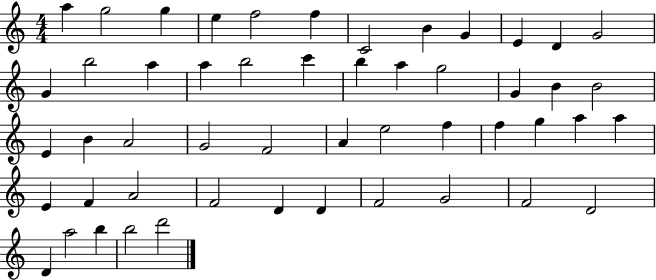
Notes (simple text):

A5/q G5/h G5/q E5/q F5/h F5/q C4/h B4/q G4/q E4/q D4/q G4/h G4/q B5/h A5/q A5/q B5/h C6/q B5/q A5/q G5/h G4/q B4/q B4/h E4/q B4/q A4/h G4/h F4/h A4/q E5/h F5/q F5/q G5/q A5/q A5/q E4/q F4/q A4/h F4/h D4/q D4/q F4/h G4/h F4/h D4/h D4/q A5/h B5/q B5/h D6/h